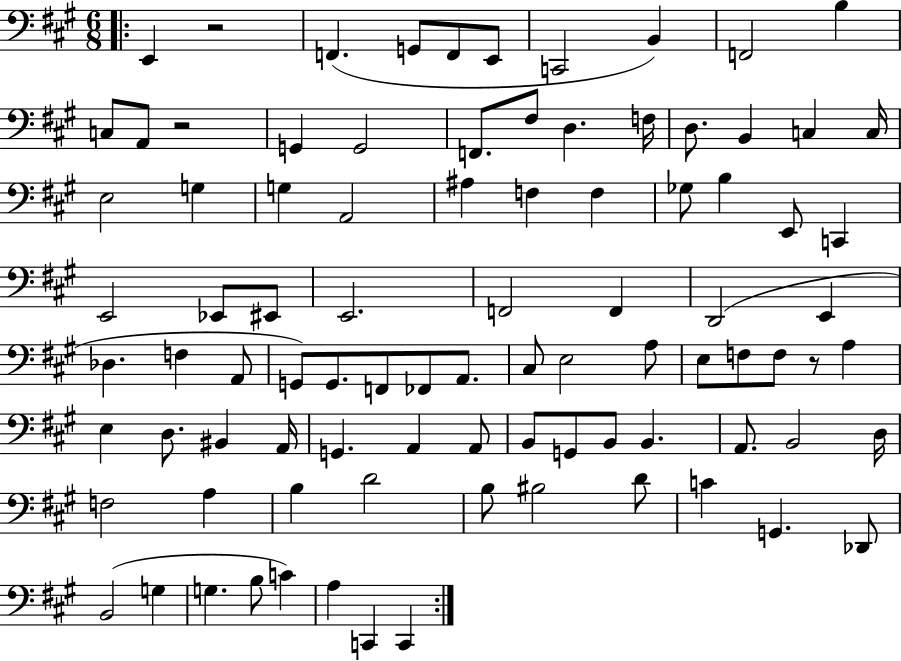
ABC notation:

X:1
T:
M:6/8
L:1/8
K:A clef=bass
|: E,,2 z4 | (=F,,3 =G,, =F,, E,, | =C,,4 B,,2) | =F,,4 B,2 |
=C, A,, z4 | =G,,2 =G,,4 | =F,,3/2 ^F, D,3 =F,/2 | D,3/2 B,,2 =C,2 =C,/2 |
E,4 =G,2 | =G,2 A,,4 | ^A,2 =F,2 =F,2 | _G, B,2 E,, =C,,2 |
E,,4 _E,, ^E,, | E,,6 | =F,,4 =F,,2 | (D,,4 E,,2 |
_D,3 =F,2 A,, | =G,,) =G,,3/2 =F,, _F,, A,,3/2 | C, E,4 A, | E, =F, =F, z A,2 |
E,2 D,3/2 ^B,,2 A,,/2 | =G,,3 A,,2 A,, | B,, =G,, B,, B,,3 | A,,3/2 B,,4 D,/2 |
=F,4 A,2 | B,2 D4 | B, ^B,4 D | =C2 =G,,3 _D,, |
(B,,4 =G,2 | =G,3 B, =C2) | A,2 =C,,2 =C,,2 :|